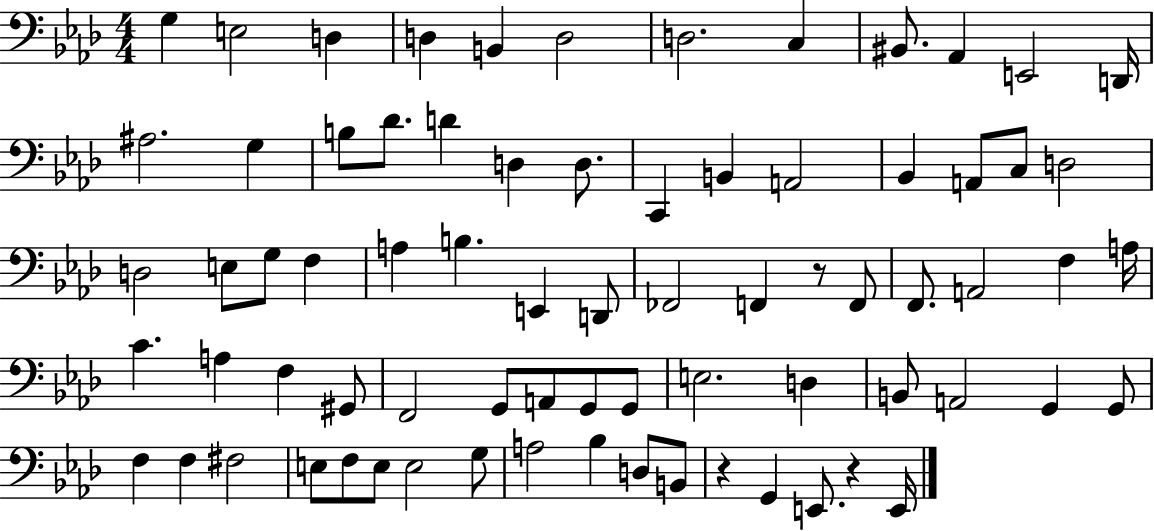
{
  \clef bass
  \numericTimeSignature
  \time 4/4
  \key aes \major
  g4 e2 d4 | d4 b,4 d2 | d2. c4 | bis,8. aes,4 e,2 d,16 | \break ais2. g4 | b8 des'8. d'4 d4 d8. | c,4 b,4 a,2 | bes,4 a,8 c8 d2 | \break d2 e8 g8 f4 | a4 b4. e,4 d,8 | fes,2 f,4 r8 f,8 | f,8. a,2 f4 a16 | \break c'4. a4 f4 gis,8 | f,2 g,8 a,8 g,8 g,8 | e2. d4 | b,8 a,2 g,4 g,8 | \break f4 f4 fis2 | e8 f8 e8 e2 g8 | a2 bes4 d8 b,8 | r4 g,4 e,8. r4 e,16 | \break \bar "|."
}